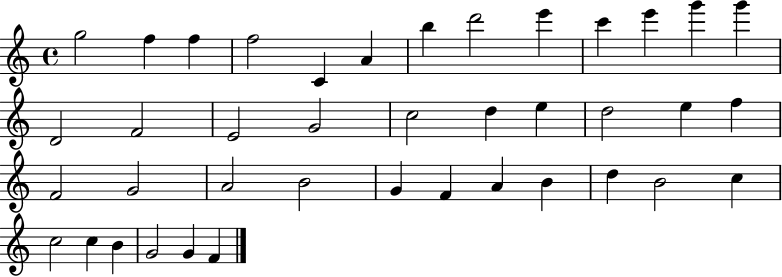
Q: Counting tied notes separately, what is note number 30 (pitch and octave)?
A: A4